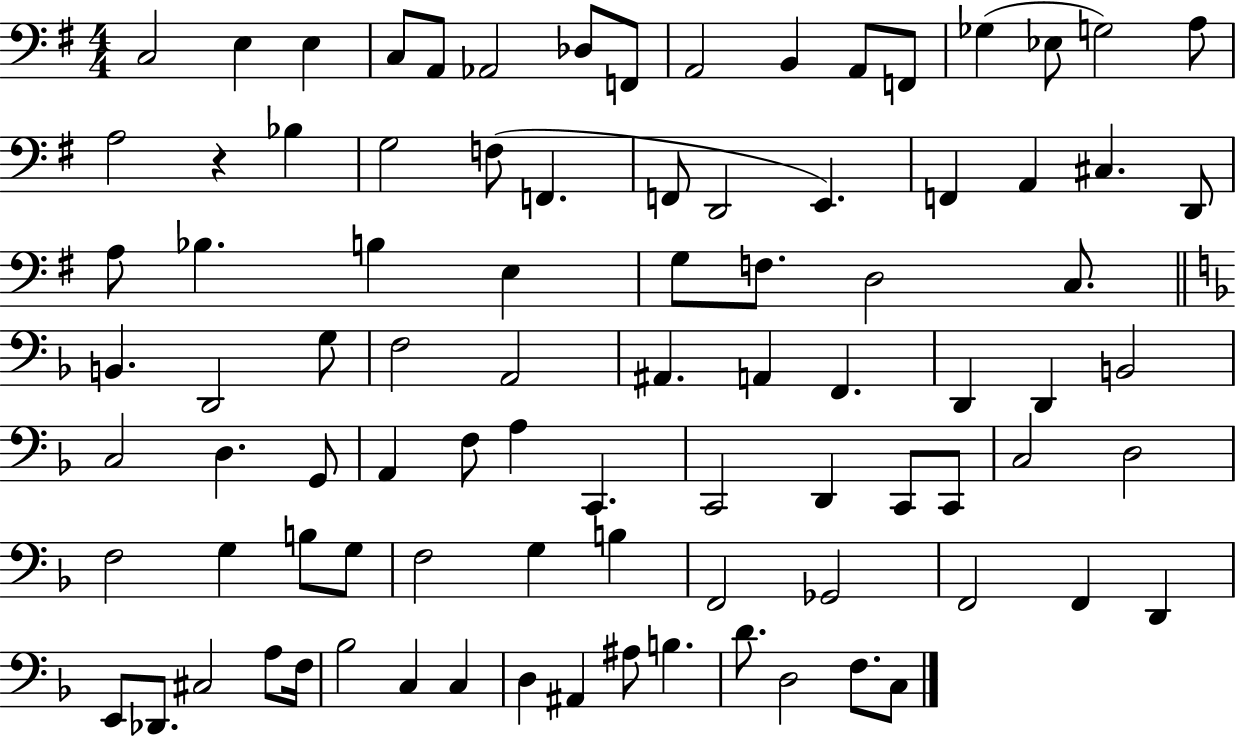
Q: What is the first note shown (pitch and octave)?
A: C3